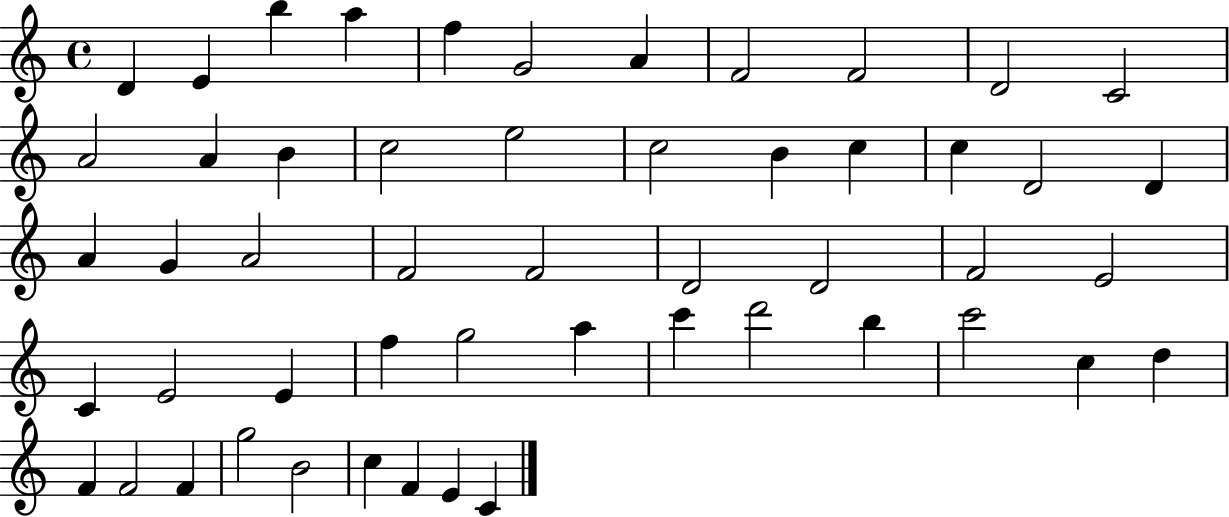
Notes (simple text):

D4/q E4/q B5/q A5/q F5/q G4/h A4/q F4/h F4/h D4/h C4/h A4/h A4/q B4/q C5/h E5/h C5/h B4/q C5/q C5/q D4/h D4/q A4/q G4/q A4/h F4/h F4/h D4/h D4/h F4/h E4/h C4/q E4/h E4/q F5/q G5/h A5/q C6/q D6/h B5/q C6/h C5/q D5/q F4/q F4/h F4/q G5/h B4/h C5/q F4/q E4/q C4/q